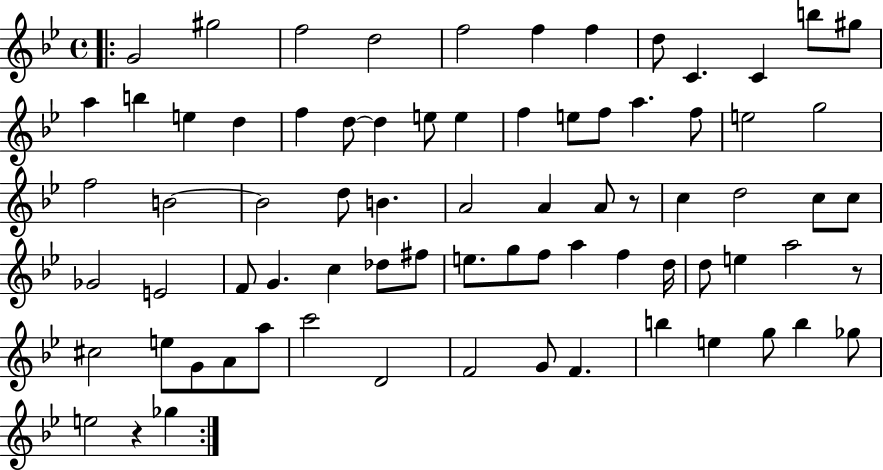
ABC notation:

X:1
T:
M:C
L:1/8
K:Bb
|: G4 ^g4 | f4 d4 | f4 f2 f2 | d C3 C2 =b ^g |
a2 =b2 =e2 d2 | f2 d- d2 =e =e2 | f2 =e f a3 f | =e4 g4 |
f4 =B4- | =B4 d =B3 | A4 A2 A z | c2 d4 c c |
_G4 =E4 | F G3 c2 _d ^f | =e3/2 g f a2 f2 d/2 | d =e2 a4 z |
^c4 =e G A a | c'4 D4 | F4 G F3 | =b2 =e2 g =b2 _g |
=e4 z2 _g2 :|